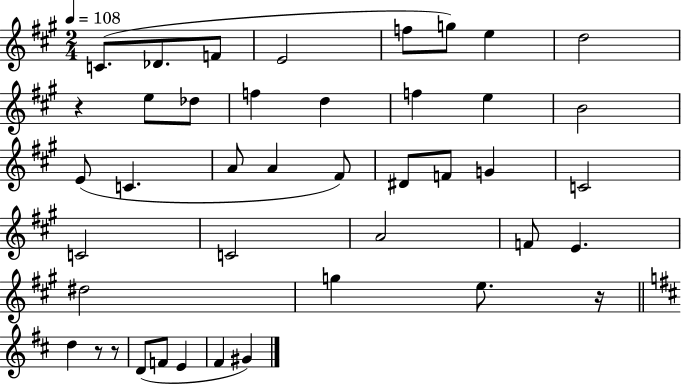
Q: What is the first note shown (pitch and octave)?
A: C4